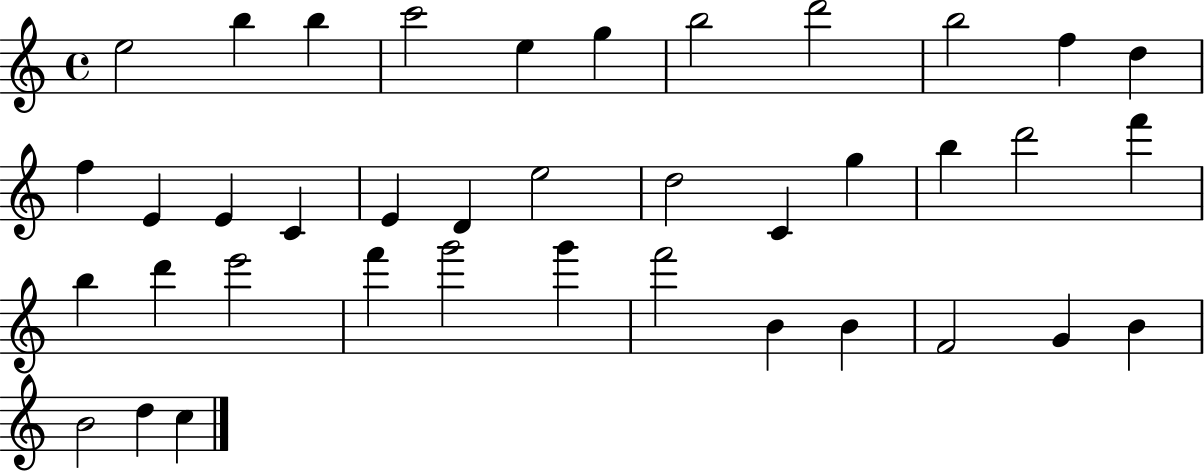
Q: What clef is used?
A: treble